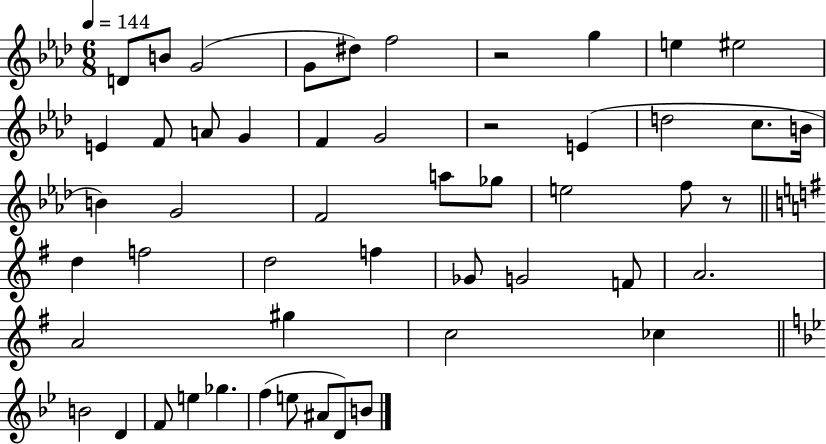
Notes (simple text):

D4/e B4/e G4/h G4/e D#5/e F5/h R/h G5/q E5/q E#5/h E4/q F4/e A4/e G4/q F4/q G4/h R/h E4/q D5/h C5/e. B4/s B4/q G4/h F4/h A5/e Gb5/e E5/h F5/e R/e D5/q F5/h D5/h F5/q Gb4/e G4/h F4/e A4/h. A4/h G#5/q C5/h Cb5/q B4/h D4/q F4/e E5/q Gb5/q. F5/q E5/e A#4/e D4/e B4/e